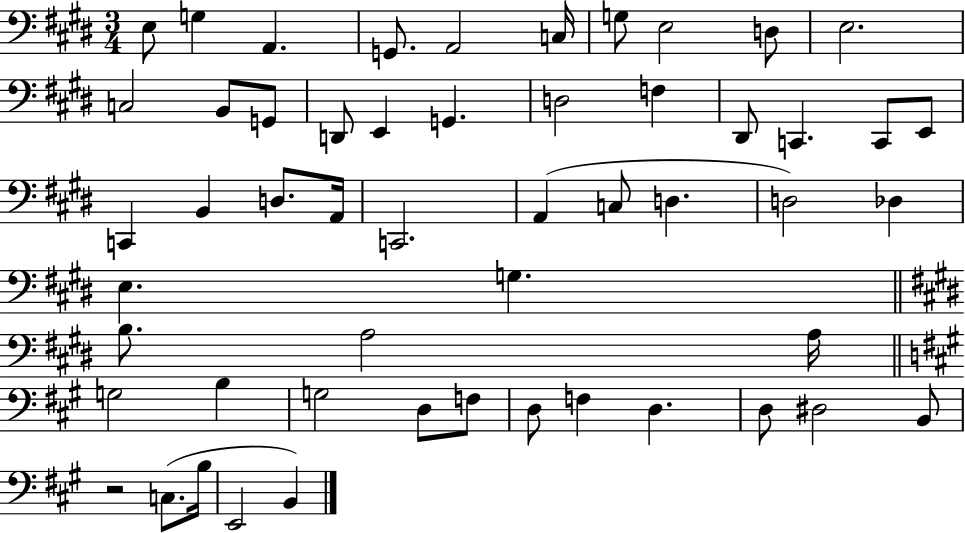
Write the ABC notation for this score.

X:1
T:
M:3/4
L:1/8
K:E clef=bass
E, =G,2 A,,3 | =G,,3/2 A,,4 =C,/2 | =G, E,4 =D, | E,6 |
=C,4 B,, =G,, | =D,, E,,2 =G,,3 | =D,4 =F,2 | D,, =C,,3 =C,, E,, |
=C,,2 B,,2 =D,3/2 A,,/2 | =C,,6 | (A,,2 =C, =D,3 | =D,4) _D,2 |
E,3 =G,3 ||
K:E clef=bass
B,3/2 A,4 A,/2 ||
K:A clef=bass
=G,4 B,2 | =G,4 D, =F, | D, =F,2 D,3 | D, ^D,4 B,, |
z4 (=C,3/2 B,/2 | E,,4 B,,2) |]